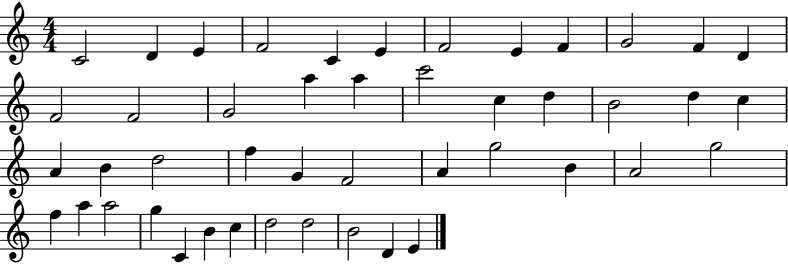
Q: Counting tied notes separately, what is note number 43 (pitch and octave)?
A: D5